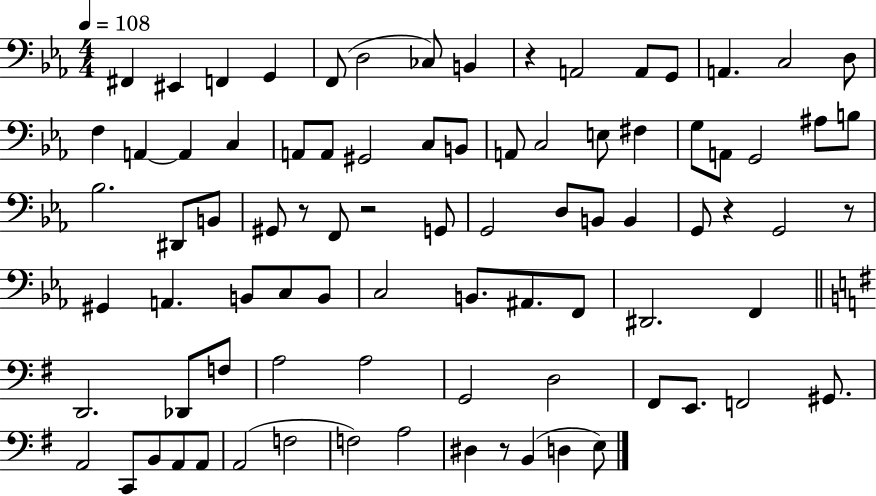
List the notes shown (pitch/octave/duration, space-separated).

F#2/q E#2/q F2/q G2/q F2/e D3/h Cb3/e B2/q R/q A2/h A2/e G2/e A2/q. C3/h D3/e F3/q A2/q A2/q C3/q A2/e A2/e G#2/h C3/e B2/e A2/e C3/h E3/e F#3/q G3/e A2/e G2/h A#3/e B3/e Bb3/h. D#2/e B2/e G#2/e R/e F2/e R/h G2/e G2/h D3/e B2/e B2/q G2/e R/q G2/h R/e G#2/q A2/q. B2/e C3/e B2/e C3/h B2/e. A#2/e. F2/e D#2/h. F2/q D2/h. Db2/e F3/e A3/h A3/h G2/h D3/h F#2/e E2/e. F2/h G#2/e. A2/h C2/e B2/e A2/e A2/e A2/h F3/h F3/h A3/h D#3/q R/e B2/q D3/q E3/e